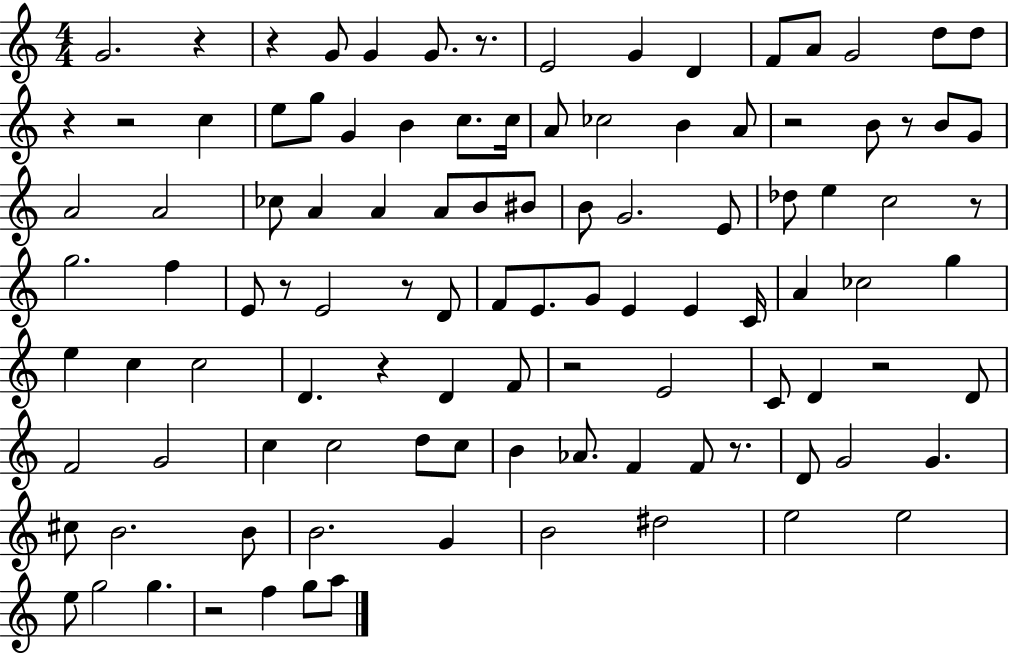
G4/h. R/q R/q G4/e G4/q G4/e. R/e. E4/h G4/q D4/q F4/e A4/e G4/h D5/e D5/e R/q R/h C5/q E5/e G5/e G4/q B4/q C5/e. C5/s A4/e Cb5/h B4/q A4/e R/h B4/e R/e B4/e G4/e A4/h A4/h Cb5/e A4/q A4/q A4/e B4/e B#4/e B4/e G4/h. E4/e Db5/e E5/q C5/h R/e G5/h. F5/q E4/e R/e E4/h R/e D4/e F4/e E4/e. G4/e E4/q E4/q C4/s A4/q Cb5/h G5/q E5/q C5/q C5/h D4/q. R/q D4/q F4/e R/h E4/h C4/e D4/q R/h D4/e F4/h G4/h C5/q C5/h D5/e C5/e B4/q Ab4/e. F4/q F4/e R/e. D4/e G4/h G4/q. C#5/e B4/h. B4/e B4/h. G4/q B4/h D#5/h E5/h E5/h E5/e G5/h G5/q. R/h F5/q G5/e A5/e